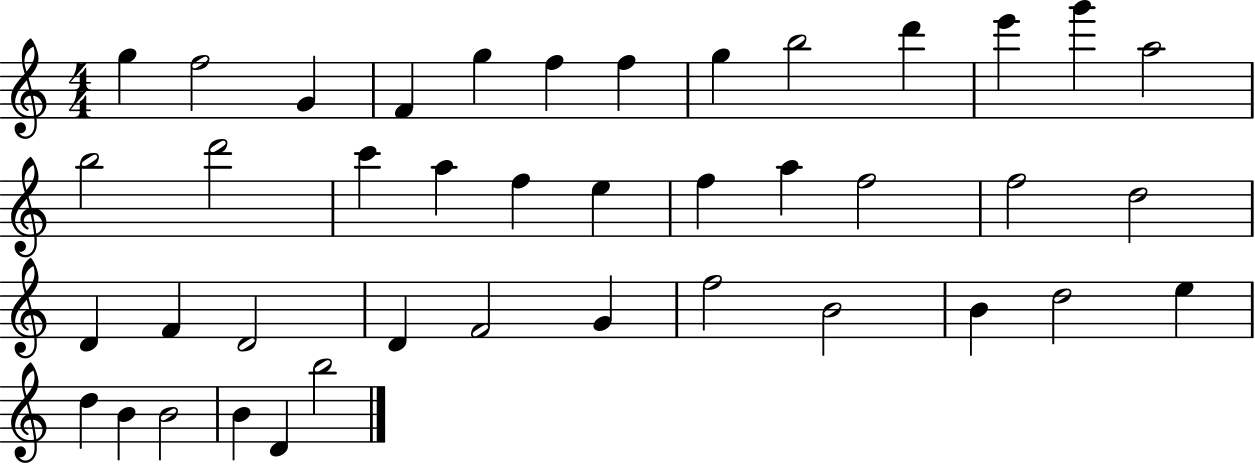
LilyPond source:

{
  \clef treble
  \numericTimeSignature
  \time 4/4
  \key c \major
  g''4 f''2 g'4 | f'4 g''4 f''4 f''4 | g''4 b''2 d'''4 | e'''4 g'''4 a''2 | \break b''2 d'''2 | c'''4 a''4 f''4 e''4 | f''4 a''4 f''2 | f''2 d''2 | \break d'4 f'4 d'2 | d'4 f'2 g'4 | f''2 b'2 | b'4 d''2 e''4 | \break d''4 b'4 b'2 | b'4 d'4 b''2 | \bar "|."
}